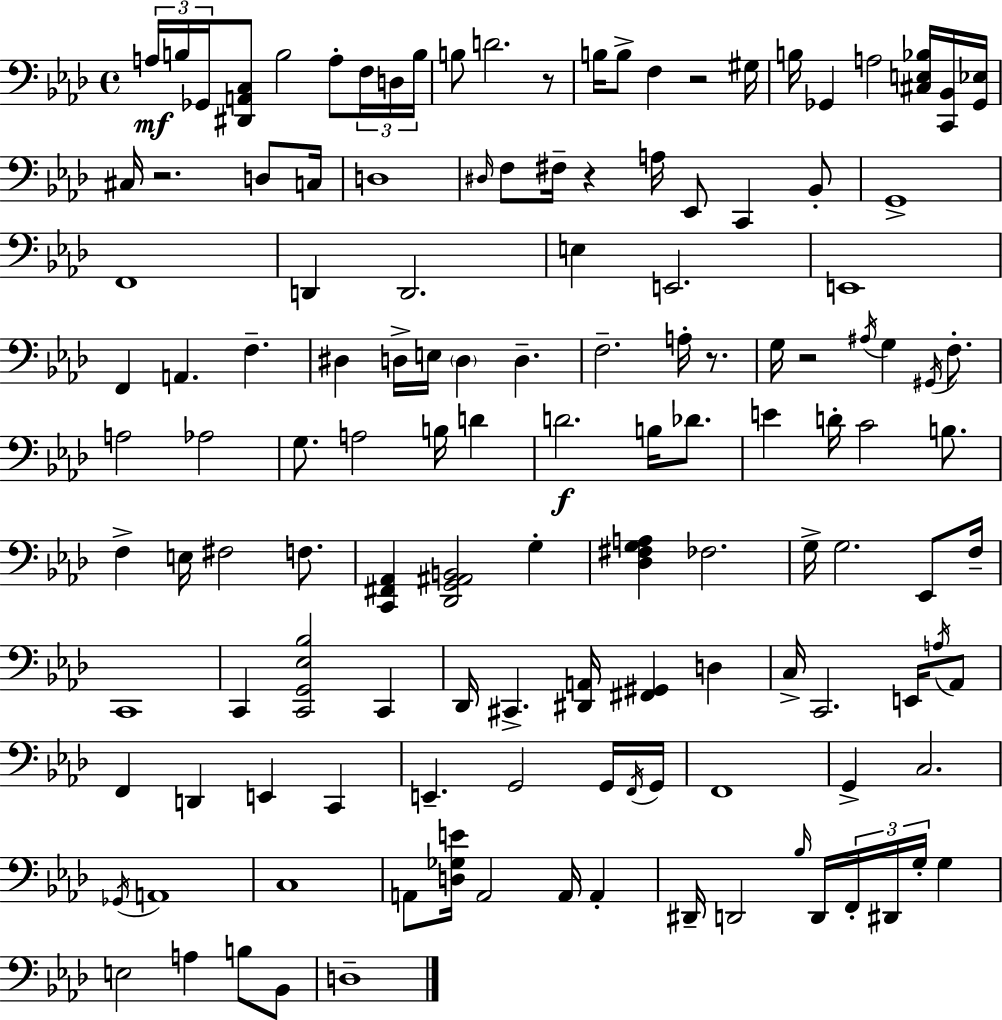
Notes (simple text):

3(A3/s B3/s Gb2/s) [D#2,A2,C3]/e B3/h A3/e 3(F3/s D3/s B3/s) B3/e D4/h. R/e B3/s B3/e F3/q R/h G#3/s B3/s Gb2/q A3/h [C#3,E3,Bb3]/s [C2,Bb2]/s [Gb2,Eb3]/s C#3/s R/h. D3/e C3/s D3/w {D#3/s} F3/e F#3/s R/q A3/s Eb2/e C2/q Bb2/e G2/w F2/w D2/q D2/h. E3/q E2/h. E2/w F2/q A2/q. F3/q. D#3/q D3/s E3/s D3/q D3/q. F3/h. A3/s R/e. G3/s R/h {A#3/s} G3/q {G#2/s} F3/e. A3/h Ab3/h G3/e. A3/h B3/s D4/q D4/h. B3/s Db4/e. E4/q D4/s C4/h B3/e. F3/q E3/s F#3/h F3/e. [C2,F#2,Ab2]/q [Db2,G2,A#2,B2]/h G3/q [Db3,F#3,G3,A3]/q Fb3/h. G3/s G3/h. Eb2/e F3/s C2/w C2/q [C2,G2,Eb3,Bb3]/h C2/q Db2/s C#2/q. [D#2,A2]/s [F#2,G#2]/q D3/q C3/s C2/h. E2/s {A3/s} Ab2/e F2/q D2/q E2/q C2/q E2/q. G2/h G2/s {F2/s} G2/s F2/w G2/q C3/h. {Gb2/s} A2/w C3/w A2/e [D3,Gb3,E4]/s A2/h A2/s A2/q D#2/s D2/h {Bb3/s} D2/s 3(F2/s D#2/s G3/s) G3/q E3/h A3/q B3/e Bb2/e D3/w